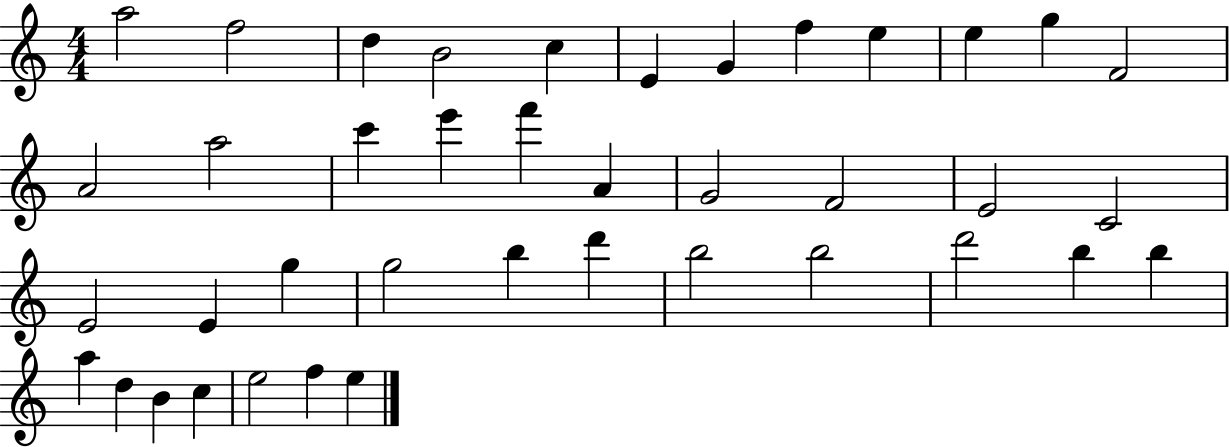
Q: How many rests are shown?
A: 0